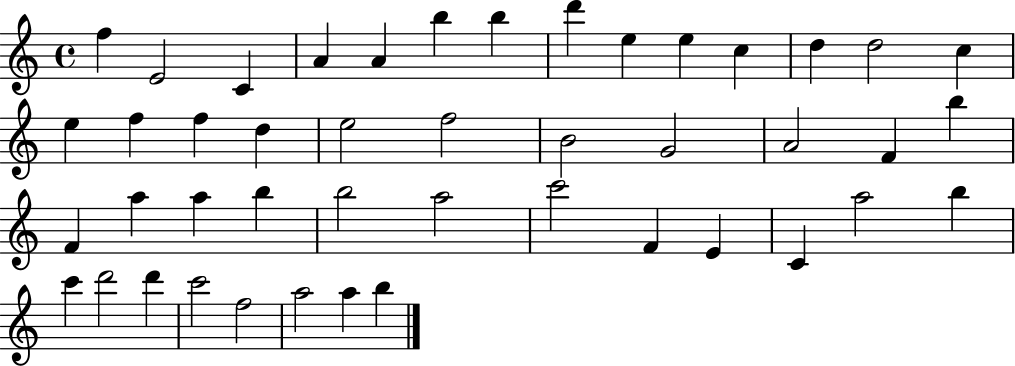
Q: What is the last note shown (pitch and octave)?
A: B5